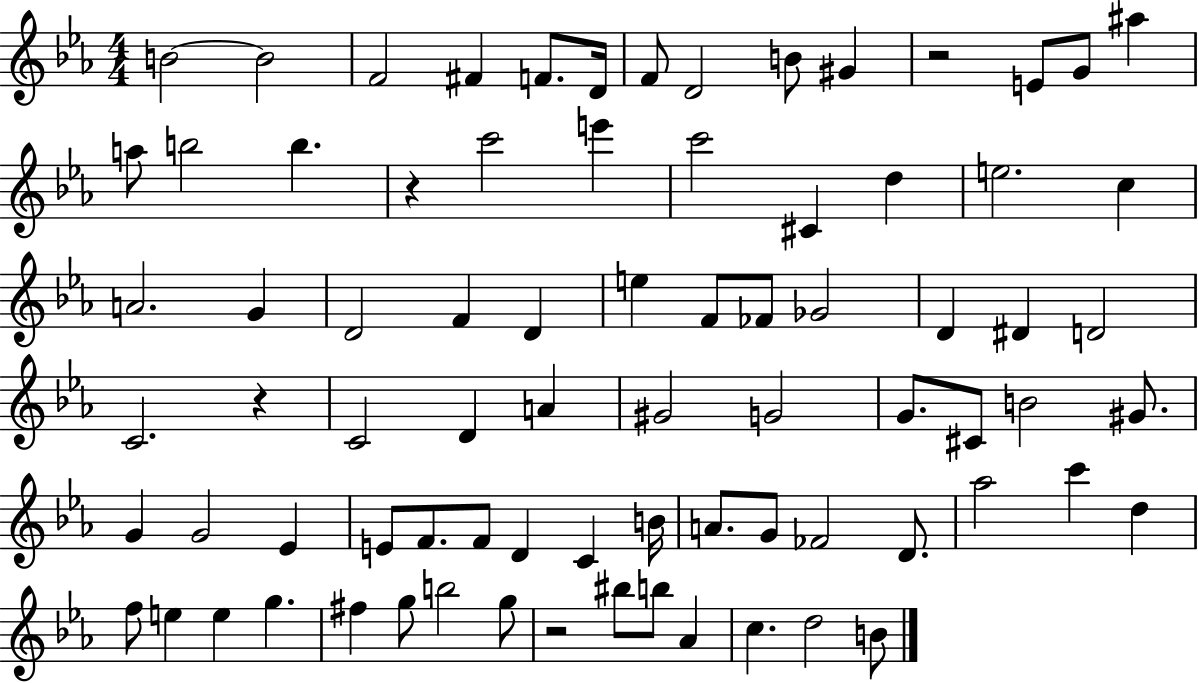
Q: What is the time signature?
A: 4/4